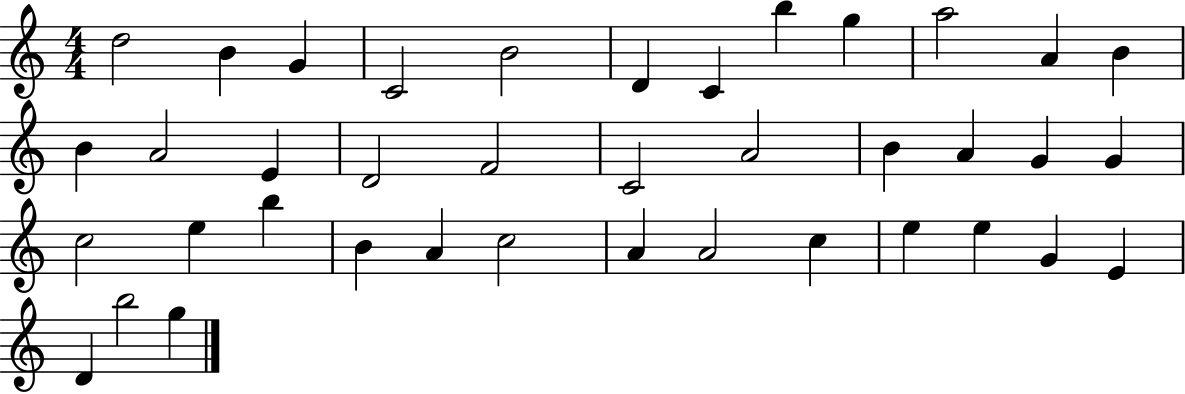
{
  \clef treble
  \numericTimeSignature
  \time 4/4
  \key c \major
  d''2 b'4 g'4 | c'2 b'2 | d'4 c'4 b''4 g''4 | a''2 a'4 b'4 | \break b'4 a'2 e'4 | d'2 f'2 | c'2 a'2 | b'4 a'4 g'4 g'4 | \break c''2 e''4 b''4 | b'4 a'4 c''2 | a'4 a'2 c''4 | e''4 e''4 g'4 e'4 | \break d'4 b''2 g''4 | \bar "|."
}